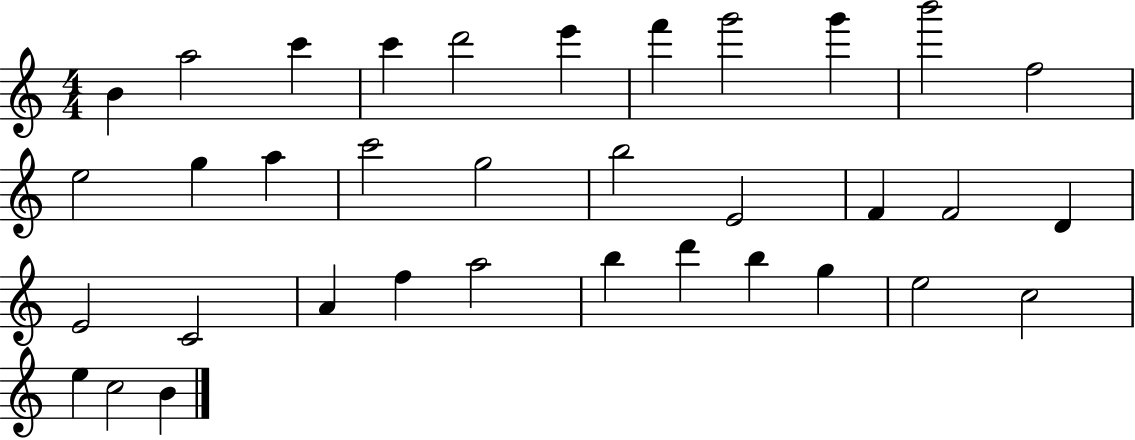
{
  \clef treble
  \numericTimeSignature
  \time 4/4
  \key c \major
  b'4 a''2 c'''4 | c'''4 d'''2 e'''4 | f'''4 g'''2 g'''4 | b'''2 f''2 | \break e''2 g''4 a''4 | c'''2 g''2 | b''2 e'2 | f'4 f'2 d'4 | \break e'2 c'2 | a'4 f''4 a''2 | b''4 d'''4 b''4 g''4 | e''2 c''2 | \break e''4 c''2 b'4 | \bar "|."
}